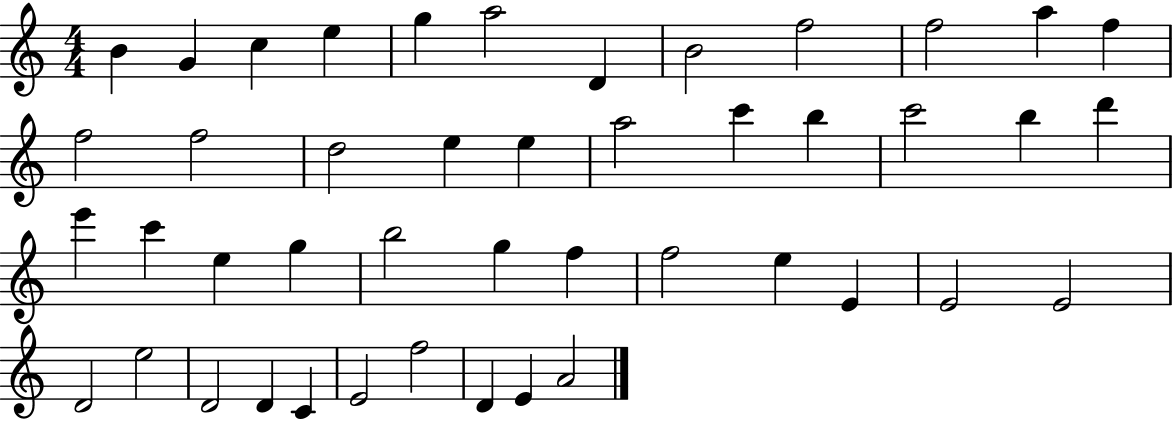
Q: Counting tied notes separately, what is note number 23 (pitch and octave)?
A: D6